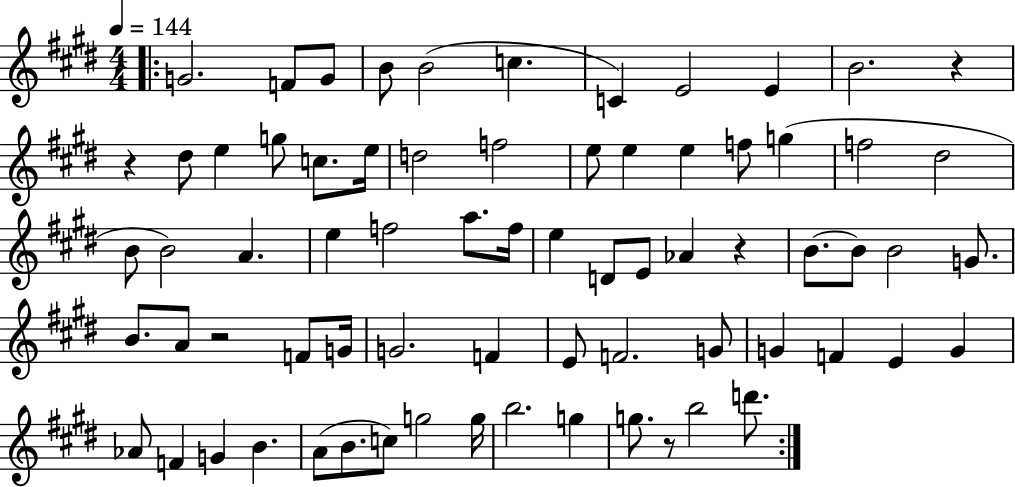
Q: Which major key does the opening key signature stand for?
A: E major